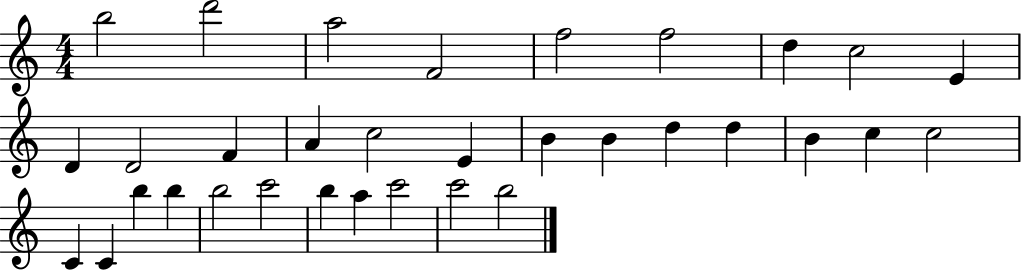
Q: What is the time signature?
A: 4/4